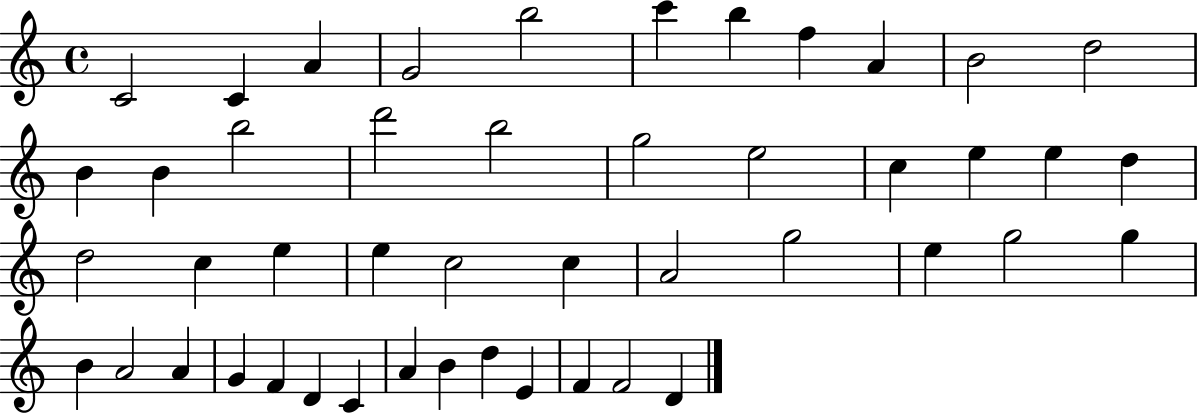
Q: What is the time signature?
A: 4/4